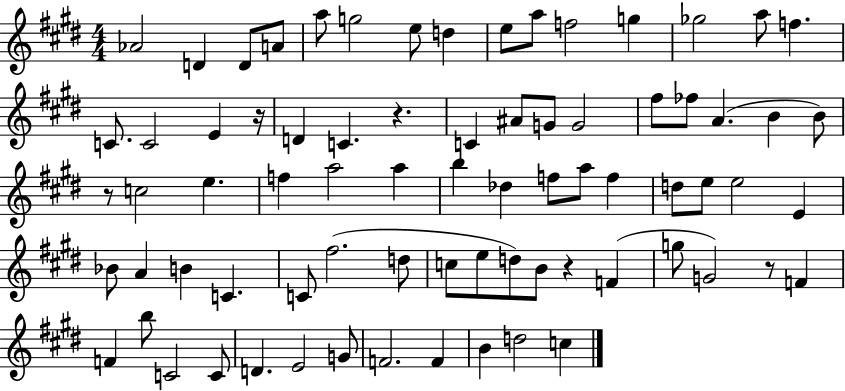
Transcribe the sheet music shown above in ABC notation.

X:1
T:
M:4/4
L:1/8
K:E
_A4 =D2 =D =A | a =g4 e =d2 | e a =f4 =g2 | _g4 a =f3 |
=C3/2 =C4 E2 z/2 | =D2 =C3 z3 | =C2 ^A =G =G4 | f _f (A3 B2 B) |
z =c4 e3 | =f2 a4 a2 | b2 _d2 =f a =f2 | =d e e4 E2 |
_B A2 =B2 =C3 | =C (f6 =d | =c e =d) B z2 (=F2 | =g =G4) z =F2 |
=F2 b =C4 =C | =D3 E4 =G | =F6 =F2 | B2 =d4 =c2 |]